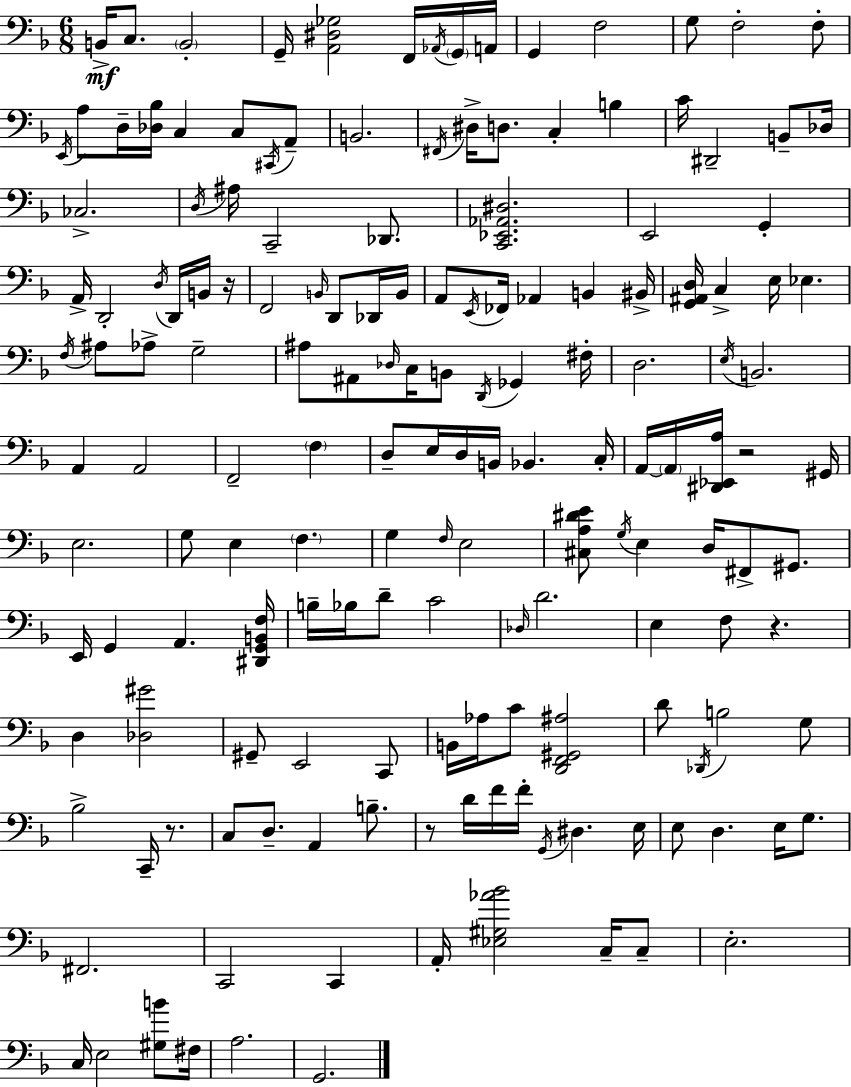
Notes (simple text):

B2/s C3/e. B2/h G2/s [A2,D#3,Gb3]/h F2/s {Ab2/s} G2/s A2/s G2/q F3/h G3/e F3/h F3/e {E2/s} A3/e D3/s [Db3,Bb3]/s C3/q C3/e {C#2/s} A2/e B2/h. {F#2/s} D#3/s D3/e. C3/q B3/q C4/s D#2/h B2/e Db3/s Cb3/h. {D3/s} A#3/s C2/h Db2/e. [C2,Eb2,Ab2,D#3]/h. E2/h G2/q A2/s D2/h {D3/s} D2/s B2/s R/s F2/h {B2/s} D2/e Db2/s B2/s A2/e {E2/s} Fb2/s Ab2/q B2/q B#2/s [G2,A#2,D3]/s C3/q E3/s Eb3/q. {F3/s} A#3/e Ab3/e G3/h A#3/e A#2/e {Db3/s} C3/s B2/e {D2/s} Gb2/q F#3/s D3/h. {E3/s} B2/h. A2/q A2/h F2/h F3/q D3/e E3/s D3/s B2/s Bb2/q. C3/s A2/s A2/s [D#2,Eb2,A3]/s R/h G#2/s E3/h. G3/e E3/q F3/q. G3/q {F3/s} E3/h [C#3,A3,D#4,E4]/e {G3/s} E3/q D3/s F#2/e G#2/e. E2/s G2/q A2/q. [D#2,G2,B2,F3]/s B3/s Bb3/s D4/e C4/h {Db3/s} D4/h. E3/q F3/e R/q. D3/q [Db3,G#4]/h G#2/e E2/h C2/e B2/s Ab3/s C4/e [D2,F2,G#2,A#3]/h D4/e {Db2/s} B3/h G3/e Bb3/h C2/s R/e. C3/e D3/e. A2/q B3/e. R/e D4/s F4/s F4/s {G2/s} D#3/q. E3/s E3/e D3/q. E3/s G3/e. F#2/h. C2/h C2/q A2/s [Eb3,G#3,Ab4,Bb4]/h C3/s C3/e E3/h. C3/s E3/h [G#3,B4]/e F#3/s A3/h. G2/h.